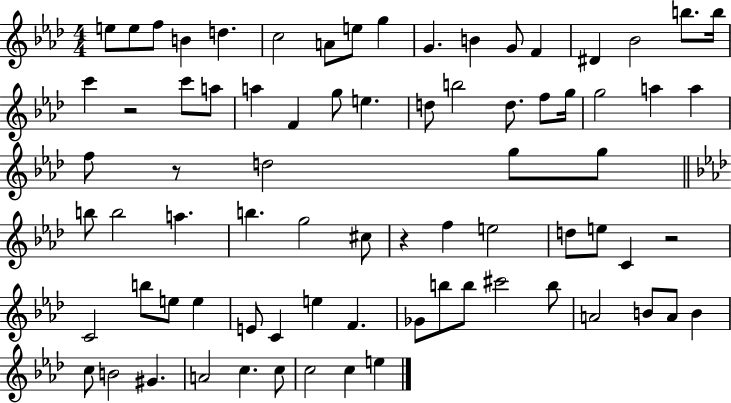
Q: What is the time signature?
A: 4/4